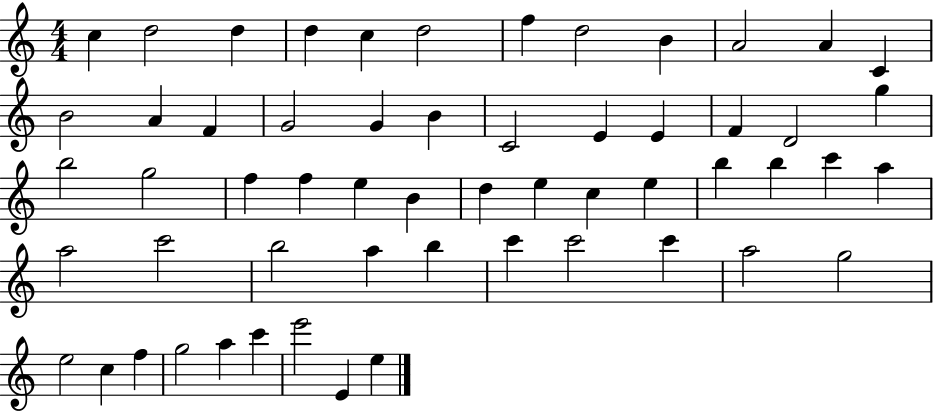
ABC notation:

X:1
T:
M:4/4
L:1/8
K:C
c2 d4 d2 | d2 c2 d4 | f2 d4 B2 | A4 A2 C2 |
B4 A2 F2 | G4 G2 B2 | C4 E2 E2 | F2 D4 g2 |
b4 g4 | f2 f2 e2 B2 | d2 e2 c2 e2 | b2 b2 c'2 a2 |
a4 c'4 | b4 a2 b2 | c'2 c'4 c'2 | a4 g4 |
e4 c2 f2 | g4 a2 c'2 | e'4 E2 e2 |]